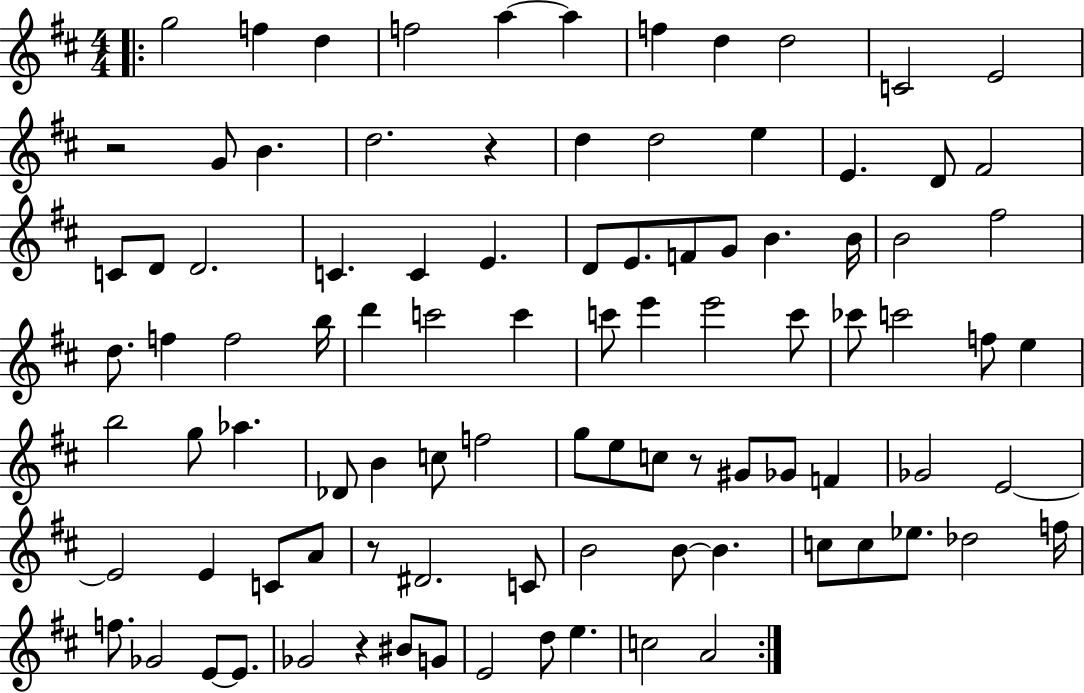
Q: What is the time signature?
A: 4/4